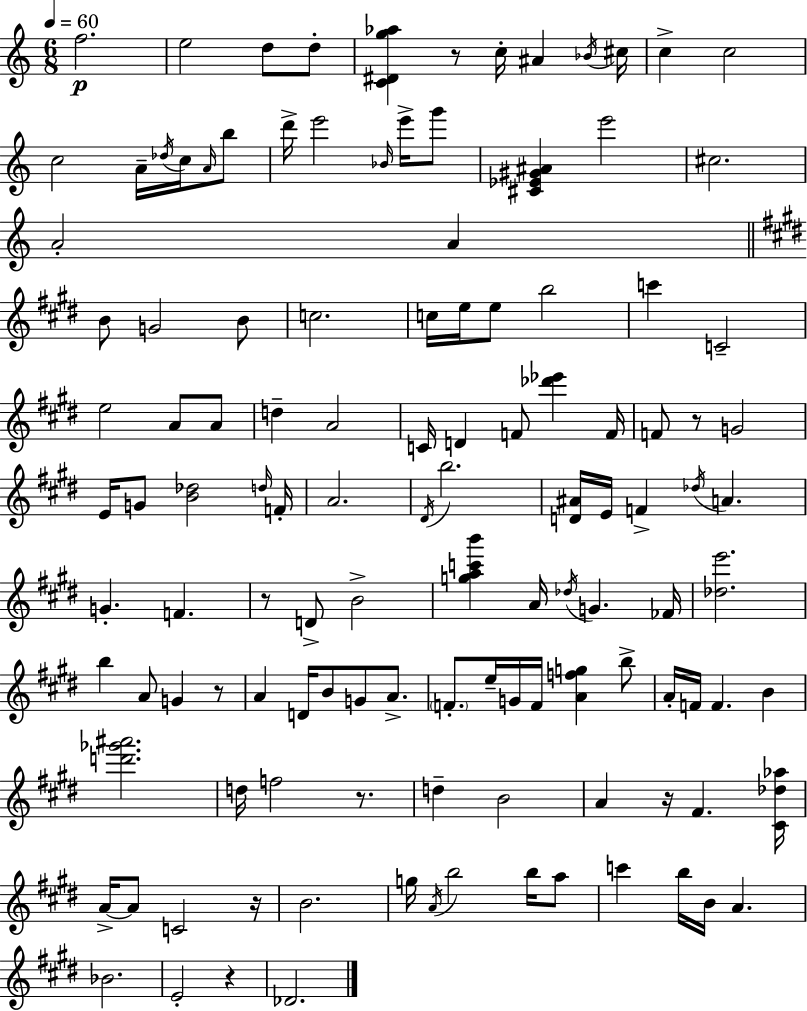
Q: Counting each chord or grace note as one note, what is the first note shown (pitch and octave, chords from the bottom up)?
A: F5